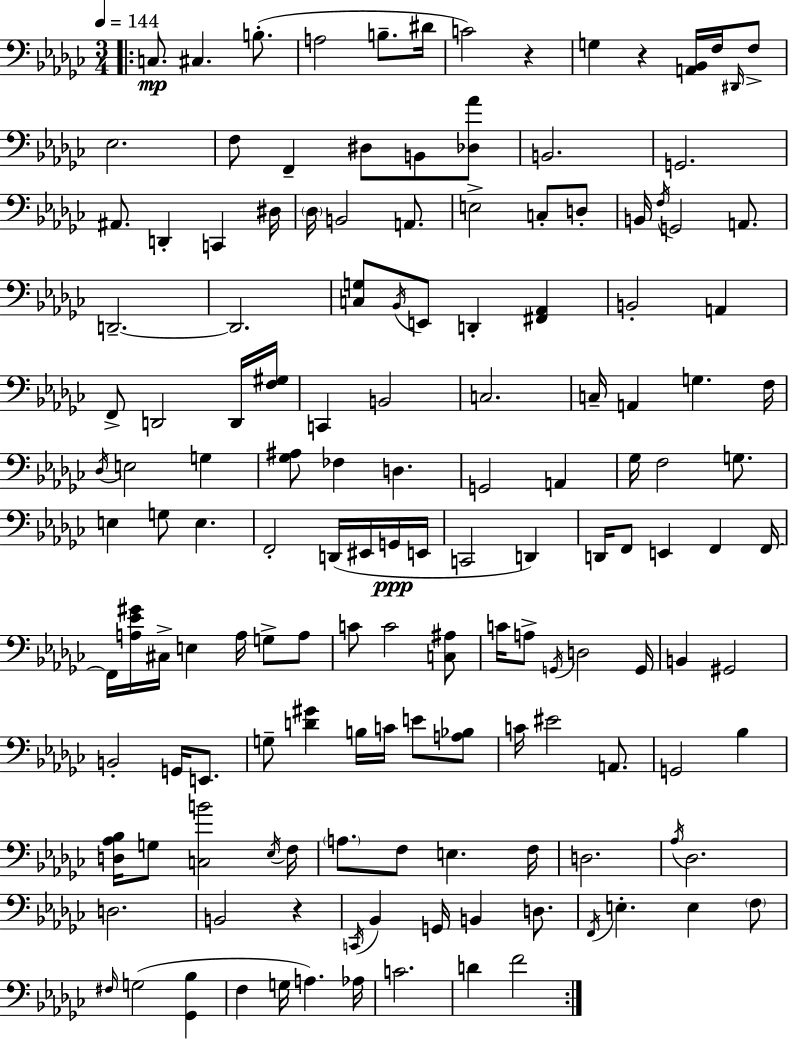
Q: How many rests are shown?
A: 3